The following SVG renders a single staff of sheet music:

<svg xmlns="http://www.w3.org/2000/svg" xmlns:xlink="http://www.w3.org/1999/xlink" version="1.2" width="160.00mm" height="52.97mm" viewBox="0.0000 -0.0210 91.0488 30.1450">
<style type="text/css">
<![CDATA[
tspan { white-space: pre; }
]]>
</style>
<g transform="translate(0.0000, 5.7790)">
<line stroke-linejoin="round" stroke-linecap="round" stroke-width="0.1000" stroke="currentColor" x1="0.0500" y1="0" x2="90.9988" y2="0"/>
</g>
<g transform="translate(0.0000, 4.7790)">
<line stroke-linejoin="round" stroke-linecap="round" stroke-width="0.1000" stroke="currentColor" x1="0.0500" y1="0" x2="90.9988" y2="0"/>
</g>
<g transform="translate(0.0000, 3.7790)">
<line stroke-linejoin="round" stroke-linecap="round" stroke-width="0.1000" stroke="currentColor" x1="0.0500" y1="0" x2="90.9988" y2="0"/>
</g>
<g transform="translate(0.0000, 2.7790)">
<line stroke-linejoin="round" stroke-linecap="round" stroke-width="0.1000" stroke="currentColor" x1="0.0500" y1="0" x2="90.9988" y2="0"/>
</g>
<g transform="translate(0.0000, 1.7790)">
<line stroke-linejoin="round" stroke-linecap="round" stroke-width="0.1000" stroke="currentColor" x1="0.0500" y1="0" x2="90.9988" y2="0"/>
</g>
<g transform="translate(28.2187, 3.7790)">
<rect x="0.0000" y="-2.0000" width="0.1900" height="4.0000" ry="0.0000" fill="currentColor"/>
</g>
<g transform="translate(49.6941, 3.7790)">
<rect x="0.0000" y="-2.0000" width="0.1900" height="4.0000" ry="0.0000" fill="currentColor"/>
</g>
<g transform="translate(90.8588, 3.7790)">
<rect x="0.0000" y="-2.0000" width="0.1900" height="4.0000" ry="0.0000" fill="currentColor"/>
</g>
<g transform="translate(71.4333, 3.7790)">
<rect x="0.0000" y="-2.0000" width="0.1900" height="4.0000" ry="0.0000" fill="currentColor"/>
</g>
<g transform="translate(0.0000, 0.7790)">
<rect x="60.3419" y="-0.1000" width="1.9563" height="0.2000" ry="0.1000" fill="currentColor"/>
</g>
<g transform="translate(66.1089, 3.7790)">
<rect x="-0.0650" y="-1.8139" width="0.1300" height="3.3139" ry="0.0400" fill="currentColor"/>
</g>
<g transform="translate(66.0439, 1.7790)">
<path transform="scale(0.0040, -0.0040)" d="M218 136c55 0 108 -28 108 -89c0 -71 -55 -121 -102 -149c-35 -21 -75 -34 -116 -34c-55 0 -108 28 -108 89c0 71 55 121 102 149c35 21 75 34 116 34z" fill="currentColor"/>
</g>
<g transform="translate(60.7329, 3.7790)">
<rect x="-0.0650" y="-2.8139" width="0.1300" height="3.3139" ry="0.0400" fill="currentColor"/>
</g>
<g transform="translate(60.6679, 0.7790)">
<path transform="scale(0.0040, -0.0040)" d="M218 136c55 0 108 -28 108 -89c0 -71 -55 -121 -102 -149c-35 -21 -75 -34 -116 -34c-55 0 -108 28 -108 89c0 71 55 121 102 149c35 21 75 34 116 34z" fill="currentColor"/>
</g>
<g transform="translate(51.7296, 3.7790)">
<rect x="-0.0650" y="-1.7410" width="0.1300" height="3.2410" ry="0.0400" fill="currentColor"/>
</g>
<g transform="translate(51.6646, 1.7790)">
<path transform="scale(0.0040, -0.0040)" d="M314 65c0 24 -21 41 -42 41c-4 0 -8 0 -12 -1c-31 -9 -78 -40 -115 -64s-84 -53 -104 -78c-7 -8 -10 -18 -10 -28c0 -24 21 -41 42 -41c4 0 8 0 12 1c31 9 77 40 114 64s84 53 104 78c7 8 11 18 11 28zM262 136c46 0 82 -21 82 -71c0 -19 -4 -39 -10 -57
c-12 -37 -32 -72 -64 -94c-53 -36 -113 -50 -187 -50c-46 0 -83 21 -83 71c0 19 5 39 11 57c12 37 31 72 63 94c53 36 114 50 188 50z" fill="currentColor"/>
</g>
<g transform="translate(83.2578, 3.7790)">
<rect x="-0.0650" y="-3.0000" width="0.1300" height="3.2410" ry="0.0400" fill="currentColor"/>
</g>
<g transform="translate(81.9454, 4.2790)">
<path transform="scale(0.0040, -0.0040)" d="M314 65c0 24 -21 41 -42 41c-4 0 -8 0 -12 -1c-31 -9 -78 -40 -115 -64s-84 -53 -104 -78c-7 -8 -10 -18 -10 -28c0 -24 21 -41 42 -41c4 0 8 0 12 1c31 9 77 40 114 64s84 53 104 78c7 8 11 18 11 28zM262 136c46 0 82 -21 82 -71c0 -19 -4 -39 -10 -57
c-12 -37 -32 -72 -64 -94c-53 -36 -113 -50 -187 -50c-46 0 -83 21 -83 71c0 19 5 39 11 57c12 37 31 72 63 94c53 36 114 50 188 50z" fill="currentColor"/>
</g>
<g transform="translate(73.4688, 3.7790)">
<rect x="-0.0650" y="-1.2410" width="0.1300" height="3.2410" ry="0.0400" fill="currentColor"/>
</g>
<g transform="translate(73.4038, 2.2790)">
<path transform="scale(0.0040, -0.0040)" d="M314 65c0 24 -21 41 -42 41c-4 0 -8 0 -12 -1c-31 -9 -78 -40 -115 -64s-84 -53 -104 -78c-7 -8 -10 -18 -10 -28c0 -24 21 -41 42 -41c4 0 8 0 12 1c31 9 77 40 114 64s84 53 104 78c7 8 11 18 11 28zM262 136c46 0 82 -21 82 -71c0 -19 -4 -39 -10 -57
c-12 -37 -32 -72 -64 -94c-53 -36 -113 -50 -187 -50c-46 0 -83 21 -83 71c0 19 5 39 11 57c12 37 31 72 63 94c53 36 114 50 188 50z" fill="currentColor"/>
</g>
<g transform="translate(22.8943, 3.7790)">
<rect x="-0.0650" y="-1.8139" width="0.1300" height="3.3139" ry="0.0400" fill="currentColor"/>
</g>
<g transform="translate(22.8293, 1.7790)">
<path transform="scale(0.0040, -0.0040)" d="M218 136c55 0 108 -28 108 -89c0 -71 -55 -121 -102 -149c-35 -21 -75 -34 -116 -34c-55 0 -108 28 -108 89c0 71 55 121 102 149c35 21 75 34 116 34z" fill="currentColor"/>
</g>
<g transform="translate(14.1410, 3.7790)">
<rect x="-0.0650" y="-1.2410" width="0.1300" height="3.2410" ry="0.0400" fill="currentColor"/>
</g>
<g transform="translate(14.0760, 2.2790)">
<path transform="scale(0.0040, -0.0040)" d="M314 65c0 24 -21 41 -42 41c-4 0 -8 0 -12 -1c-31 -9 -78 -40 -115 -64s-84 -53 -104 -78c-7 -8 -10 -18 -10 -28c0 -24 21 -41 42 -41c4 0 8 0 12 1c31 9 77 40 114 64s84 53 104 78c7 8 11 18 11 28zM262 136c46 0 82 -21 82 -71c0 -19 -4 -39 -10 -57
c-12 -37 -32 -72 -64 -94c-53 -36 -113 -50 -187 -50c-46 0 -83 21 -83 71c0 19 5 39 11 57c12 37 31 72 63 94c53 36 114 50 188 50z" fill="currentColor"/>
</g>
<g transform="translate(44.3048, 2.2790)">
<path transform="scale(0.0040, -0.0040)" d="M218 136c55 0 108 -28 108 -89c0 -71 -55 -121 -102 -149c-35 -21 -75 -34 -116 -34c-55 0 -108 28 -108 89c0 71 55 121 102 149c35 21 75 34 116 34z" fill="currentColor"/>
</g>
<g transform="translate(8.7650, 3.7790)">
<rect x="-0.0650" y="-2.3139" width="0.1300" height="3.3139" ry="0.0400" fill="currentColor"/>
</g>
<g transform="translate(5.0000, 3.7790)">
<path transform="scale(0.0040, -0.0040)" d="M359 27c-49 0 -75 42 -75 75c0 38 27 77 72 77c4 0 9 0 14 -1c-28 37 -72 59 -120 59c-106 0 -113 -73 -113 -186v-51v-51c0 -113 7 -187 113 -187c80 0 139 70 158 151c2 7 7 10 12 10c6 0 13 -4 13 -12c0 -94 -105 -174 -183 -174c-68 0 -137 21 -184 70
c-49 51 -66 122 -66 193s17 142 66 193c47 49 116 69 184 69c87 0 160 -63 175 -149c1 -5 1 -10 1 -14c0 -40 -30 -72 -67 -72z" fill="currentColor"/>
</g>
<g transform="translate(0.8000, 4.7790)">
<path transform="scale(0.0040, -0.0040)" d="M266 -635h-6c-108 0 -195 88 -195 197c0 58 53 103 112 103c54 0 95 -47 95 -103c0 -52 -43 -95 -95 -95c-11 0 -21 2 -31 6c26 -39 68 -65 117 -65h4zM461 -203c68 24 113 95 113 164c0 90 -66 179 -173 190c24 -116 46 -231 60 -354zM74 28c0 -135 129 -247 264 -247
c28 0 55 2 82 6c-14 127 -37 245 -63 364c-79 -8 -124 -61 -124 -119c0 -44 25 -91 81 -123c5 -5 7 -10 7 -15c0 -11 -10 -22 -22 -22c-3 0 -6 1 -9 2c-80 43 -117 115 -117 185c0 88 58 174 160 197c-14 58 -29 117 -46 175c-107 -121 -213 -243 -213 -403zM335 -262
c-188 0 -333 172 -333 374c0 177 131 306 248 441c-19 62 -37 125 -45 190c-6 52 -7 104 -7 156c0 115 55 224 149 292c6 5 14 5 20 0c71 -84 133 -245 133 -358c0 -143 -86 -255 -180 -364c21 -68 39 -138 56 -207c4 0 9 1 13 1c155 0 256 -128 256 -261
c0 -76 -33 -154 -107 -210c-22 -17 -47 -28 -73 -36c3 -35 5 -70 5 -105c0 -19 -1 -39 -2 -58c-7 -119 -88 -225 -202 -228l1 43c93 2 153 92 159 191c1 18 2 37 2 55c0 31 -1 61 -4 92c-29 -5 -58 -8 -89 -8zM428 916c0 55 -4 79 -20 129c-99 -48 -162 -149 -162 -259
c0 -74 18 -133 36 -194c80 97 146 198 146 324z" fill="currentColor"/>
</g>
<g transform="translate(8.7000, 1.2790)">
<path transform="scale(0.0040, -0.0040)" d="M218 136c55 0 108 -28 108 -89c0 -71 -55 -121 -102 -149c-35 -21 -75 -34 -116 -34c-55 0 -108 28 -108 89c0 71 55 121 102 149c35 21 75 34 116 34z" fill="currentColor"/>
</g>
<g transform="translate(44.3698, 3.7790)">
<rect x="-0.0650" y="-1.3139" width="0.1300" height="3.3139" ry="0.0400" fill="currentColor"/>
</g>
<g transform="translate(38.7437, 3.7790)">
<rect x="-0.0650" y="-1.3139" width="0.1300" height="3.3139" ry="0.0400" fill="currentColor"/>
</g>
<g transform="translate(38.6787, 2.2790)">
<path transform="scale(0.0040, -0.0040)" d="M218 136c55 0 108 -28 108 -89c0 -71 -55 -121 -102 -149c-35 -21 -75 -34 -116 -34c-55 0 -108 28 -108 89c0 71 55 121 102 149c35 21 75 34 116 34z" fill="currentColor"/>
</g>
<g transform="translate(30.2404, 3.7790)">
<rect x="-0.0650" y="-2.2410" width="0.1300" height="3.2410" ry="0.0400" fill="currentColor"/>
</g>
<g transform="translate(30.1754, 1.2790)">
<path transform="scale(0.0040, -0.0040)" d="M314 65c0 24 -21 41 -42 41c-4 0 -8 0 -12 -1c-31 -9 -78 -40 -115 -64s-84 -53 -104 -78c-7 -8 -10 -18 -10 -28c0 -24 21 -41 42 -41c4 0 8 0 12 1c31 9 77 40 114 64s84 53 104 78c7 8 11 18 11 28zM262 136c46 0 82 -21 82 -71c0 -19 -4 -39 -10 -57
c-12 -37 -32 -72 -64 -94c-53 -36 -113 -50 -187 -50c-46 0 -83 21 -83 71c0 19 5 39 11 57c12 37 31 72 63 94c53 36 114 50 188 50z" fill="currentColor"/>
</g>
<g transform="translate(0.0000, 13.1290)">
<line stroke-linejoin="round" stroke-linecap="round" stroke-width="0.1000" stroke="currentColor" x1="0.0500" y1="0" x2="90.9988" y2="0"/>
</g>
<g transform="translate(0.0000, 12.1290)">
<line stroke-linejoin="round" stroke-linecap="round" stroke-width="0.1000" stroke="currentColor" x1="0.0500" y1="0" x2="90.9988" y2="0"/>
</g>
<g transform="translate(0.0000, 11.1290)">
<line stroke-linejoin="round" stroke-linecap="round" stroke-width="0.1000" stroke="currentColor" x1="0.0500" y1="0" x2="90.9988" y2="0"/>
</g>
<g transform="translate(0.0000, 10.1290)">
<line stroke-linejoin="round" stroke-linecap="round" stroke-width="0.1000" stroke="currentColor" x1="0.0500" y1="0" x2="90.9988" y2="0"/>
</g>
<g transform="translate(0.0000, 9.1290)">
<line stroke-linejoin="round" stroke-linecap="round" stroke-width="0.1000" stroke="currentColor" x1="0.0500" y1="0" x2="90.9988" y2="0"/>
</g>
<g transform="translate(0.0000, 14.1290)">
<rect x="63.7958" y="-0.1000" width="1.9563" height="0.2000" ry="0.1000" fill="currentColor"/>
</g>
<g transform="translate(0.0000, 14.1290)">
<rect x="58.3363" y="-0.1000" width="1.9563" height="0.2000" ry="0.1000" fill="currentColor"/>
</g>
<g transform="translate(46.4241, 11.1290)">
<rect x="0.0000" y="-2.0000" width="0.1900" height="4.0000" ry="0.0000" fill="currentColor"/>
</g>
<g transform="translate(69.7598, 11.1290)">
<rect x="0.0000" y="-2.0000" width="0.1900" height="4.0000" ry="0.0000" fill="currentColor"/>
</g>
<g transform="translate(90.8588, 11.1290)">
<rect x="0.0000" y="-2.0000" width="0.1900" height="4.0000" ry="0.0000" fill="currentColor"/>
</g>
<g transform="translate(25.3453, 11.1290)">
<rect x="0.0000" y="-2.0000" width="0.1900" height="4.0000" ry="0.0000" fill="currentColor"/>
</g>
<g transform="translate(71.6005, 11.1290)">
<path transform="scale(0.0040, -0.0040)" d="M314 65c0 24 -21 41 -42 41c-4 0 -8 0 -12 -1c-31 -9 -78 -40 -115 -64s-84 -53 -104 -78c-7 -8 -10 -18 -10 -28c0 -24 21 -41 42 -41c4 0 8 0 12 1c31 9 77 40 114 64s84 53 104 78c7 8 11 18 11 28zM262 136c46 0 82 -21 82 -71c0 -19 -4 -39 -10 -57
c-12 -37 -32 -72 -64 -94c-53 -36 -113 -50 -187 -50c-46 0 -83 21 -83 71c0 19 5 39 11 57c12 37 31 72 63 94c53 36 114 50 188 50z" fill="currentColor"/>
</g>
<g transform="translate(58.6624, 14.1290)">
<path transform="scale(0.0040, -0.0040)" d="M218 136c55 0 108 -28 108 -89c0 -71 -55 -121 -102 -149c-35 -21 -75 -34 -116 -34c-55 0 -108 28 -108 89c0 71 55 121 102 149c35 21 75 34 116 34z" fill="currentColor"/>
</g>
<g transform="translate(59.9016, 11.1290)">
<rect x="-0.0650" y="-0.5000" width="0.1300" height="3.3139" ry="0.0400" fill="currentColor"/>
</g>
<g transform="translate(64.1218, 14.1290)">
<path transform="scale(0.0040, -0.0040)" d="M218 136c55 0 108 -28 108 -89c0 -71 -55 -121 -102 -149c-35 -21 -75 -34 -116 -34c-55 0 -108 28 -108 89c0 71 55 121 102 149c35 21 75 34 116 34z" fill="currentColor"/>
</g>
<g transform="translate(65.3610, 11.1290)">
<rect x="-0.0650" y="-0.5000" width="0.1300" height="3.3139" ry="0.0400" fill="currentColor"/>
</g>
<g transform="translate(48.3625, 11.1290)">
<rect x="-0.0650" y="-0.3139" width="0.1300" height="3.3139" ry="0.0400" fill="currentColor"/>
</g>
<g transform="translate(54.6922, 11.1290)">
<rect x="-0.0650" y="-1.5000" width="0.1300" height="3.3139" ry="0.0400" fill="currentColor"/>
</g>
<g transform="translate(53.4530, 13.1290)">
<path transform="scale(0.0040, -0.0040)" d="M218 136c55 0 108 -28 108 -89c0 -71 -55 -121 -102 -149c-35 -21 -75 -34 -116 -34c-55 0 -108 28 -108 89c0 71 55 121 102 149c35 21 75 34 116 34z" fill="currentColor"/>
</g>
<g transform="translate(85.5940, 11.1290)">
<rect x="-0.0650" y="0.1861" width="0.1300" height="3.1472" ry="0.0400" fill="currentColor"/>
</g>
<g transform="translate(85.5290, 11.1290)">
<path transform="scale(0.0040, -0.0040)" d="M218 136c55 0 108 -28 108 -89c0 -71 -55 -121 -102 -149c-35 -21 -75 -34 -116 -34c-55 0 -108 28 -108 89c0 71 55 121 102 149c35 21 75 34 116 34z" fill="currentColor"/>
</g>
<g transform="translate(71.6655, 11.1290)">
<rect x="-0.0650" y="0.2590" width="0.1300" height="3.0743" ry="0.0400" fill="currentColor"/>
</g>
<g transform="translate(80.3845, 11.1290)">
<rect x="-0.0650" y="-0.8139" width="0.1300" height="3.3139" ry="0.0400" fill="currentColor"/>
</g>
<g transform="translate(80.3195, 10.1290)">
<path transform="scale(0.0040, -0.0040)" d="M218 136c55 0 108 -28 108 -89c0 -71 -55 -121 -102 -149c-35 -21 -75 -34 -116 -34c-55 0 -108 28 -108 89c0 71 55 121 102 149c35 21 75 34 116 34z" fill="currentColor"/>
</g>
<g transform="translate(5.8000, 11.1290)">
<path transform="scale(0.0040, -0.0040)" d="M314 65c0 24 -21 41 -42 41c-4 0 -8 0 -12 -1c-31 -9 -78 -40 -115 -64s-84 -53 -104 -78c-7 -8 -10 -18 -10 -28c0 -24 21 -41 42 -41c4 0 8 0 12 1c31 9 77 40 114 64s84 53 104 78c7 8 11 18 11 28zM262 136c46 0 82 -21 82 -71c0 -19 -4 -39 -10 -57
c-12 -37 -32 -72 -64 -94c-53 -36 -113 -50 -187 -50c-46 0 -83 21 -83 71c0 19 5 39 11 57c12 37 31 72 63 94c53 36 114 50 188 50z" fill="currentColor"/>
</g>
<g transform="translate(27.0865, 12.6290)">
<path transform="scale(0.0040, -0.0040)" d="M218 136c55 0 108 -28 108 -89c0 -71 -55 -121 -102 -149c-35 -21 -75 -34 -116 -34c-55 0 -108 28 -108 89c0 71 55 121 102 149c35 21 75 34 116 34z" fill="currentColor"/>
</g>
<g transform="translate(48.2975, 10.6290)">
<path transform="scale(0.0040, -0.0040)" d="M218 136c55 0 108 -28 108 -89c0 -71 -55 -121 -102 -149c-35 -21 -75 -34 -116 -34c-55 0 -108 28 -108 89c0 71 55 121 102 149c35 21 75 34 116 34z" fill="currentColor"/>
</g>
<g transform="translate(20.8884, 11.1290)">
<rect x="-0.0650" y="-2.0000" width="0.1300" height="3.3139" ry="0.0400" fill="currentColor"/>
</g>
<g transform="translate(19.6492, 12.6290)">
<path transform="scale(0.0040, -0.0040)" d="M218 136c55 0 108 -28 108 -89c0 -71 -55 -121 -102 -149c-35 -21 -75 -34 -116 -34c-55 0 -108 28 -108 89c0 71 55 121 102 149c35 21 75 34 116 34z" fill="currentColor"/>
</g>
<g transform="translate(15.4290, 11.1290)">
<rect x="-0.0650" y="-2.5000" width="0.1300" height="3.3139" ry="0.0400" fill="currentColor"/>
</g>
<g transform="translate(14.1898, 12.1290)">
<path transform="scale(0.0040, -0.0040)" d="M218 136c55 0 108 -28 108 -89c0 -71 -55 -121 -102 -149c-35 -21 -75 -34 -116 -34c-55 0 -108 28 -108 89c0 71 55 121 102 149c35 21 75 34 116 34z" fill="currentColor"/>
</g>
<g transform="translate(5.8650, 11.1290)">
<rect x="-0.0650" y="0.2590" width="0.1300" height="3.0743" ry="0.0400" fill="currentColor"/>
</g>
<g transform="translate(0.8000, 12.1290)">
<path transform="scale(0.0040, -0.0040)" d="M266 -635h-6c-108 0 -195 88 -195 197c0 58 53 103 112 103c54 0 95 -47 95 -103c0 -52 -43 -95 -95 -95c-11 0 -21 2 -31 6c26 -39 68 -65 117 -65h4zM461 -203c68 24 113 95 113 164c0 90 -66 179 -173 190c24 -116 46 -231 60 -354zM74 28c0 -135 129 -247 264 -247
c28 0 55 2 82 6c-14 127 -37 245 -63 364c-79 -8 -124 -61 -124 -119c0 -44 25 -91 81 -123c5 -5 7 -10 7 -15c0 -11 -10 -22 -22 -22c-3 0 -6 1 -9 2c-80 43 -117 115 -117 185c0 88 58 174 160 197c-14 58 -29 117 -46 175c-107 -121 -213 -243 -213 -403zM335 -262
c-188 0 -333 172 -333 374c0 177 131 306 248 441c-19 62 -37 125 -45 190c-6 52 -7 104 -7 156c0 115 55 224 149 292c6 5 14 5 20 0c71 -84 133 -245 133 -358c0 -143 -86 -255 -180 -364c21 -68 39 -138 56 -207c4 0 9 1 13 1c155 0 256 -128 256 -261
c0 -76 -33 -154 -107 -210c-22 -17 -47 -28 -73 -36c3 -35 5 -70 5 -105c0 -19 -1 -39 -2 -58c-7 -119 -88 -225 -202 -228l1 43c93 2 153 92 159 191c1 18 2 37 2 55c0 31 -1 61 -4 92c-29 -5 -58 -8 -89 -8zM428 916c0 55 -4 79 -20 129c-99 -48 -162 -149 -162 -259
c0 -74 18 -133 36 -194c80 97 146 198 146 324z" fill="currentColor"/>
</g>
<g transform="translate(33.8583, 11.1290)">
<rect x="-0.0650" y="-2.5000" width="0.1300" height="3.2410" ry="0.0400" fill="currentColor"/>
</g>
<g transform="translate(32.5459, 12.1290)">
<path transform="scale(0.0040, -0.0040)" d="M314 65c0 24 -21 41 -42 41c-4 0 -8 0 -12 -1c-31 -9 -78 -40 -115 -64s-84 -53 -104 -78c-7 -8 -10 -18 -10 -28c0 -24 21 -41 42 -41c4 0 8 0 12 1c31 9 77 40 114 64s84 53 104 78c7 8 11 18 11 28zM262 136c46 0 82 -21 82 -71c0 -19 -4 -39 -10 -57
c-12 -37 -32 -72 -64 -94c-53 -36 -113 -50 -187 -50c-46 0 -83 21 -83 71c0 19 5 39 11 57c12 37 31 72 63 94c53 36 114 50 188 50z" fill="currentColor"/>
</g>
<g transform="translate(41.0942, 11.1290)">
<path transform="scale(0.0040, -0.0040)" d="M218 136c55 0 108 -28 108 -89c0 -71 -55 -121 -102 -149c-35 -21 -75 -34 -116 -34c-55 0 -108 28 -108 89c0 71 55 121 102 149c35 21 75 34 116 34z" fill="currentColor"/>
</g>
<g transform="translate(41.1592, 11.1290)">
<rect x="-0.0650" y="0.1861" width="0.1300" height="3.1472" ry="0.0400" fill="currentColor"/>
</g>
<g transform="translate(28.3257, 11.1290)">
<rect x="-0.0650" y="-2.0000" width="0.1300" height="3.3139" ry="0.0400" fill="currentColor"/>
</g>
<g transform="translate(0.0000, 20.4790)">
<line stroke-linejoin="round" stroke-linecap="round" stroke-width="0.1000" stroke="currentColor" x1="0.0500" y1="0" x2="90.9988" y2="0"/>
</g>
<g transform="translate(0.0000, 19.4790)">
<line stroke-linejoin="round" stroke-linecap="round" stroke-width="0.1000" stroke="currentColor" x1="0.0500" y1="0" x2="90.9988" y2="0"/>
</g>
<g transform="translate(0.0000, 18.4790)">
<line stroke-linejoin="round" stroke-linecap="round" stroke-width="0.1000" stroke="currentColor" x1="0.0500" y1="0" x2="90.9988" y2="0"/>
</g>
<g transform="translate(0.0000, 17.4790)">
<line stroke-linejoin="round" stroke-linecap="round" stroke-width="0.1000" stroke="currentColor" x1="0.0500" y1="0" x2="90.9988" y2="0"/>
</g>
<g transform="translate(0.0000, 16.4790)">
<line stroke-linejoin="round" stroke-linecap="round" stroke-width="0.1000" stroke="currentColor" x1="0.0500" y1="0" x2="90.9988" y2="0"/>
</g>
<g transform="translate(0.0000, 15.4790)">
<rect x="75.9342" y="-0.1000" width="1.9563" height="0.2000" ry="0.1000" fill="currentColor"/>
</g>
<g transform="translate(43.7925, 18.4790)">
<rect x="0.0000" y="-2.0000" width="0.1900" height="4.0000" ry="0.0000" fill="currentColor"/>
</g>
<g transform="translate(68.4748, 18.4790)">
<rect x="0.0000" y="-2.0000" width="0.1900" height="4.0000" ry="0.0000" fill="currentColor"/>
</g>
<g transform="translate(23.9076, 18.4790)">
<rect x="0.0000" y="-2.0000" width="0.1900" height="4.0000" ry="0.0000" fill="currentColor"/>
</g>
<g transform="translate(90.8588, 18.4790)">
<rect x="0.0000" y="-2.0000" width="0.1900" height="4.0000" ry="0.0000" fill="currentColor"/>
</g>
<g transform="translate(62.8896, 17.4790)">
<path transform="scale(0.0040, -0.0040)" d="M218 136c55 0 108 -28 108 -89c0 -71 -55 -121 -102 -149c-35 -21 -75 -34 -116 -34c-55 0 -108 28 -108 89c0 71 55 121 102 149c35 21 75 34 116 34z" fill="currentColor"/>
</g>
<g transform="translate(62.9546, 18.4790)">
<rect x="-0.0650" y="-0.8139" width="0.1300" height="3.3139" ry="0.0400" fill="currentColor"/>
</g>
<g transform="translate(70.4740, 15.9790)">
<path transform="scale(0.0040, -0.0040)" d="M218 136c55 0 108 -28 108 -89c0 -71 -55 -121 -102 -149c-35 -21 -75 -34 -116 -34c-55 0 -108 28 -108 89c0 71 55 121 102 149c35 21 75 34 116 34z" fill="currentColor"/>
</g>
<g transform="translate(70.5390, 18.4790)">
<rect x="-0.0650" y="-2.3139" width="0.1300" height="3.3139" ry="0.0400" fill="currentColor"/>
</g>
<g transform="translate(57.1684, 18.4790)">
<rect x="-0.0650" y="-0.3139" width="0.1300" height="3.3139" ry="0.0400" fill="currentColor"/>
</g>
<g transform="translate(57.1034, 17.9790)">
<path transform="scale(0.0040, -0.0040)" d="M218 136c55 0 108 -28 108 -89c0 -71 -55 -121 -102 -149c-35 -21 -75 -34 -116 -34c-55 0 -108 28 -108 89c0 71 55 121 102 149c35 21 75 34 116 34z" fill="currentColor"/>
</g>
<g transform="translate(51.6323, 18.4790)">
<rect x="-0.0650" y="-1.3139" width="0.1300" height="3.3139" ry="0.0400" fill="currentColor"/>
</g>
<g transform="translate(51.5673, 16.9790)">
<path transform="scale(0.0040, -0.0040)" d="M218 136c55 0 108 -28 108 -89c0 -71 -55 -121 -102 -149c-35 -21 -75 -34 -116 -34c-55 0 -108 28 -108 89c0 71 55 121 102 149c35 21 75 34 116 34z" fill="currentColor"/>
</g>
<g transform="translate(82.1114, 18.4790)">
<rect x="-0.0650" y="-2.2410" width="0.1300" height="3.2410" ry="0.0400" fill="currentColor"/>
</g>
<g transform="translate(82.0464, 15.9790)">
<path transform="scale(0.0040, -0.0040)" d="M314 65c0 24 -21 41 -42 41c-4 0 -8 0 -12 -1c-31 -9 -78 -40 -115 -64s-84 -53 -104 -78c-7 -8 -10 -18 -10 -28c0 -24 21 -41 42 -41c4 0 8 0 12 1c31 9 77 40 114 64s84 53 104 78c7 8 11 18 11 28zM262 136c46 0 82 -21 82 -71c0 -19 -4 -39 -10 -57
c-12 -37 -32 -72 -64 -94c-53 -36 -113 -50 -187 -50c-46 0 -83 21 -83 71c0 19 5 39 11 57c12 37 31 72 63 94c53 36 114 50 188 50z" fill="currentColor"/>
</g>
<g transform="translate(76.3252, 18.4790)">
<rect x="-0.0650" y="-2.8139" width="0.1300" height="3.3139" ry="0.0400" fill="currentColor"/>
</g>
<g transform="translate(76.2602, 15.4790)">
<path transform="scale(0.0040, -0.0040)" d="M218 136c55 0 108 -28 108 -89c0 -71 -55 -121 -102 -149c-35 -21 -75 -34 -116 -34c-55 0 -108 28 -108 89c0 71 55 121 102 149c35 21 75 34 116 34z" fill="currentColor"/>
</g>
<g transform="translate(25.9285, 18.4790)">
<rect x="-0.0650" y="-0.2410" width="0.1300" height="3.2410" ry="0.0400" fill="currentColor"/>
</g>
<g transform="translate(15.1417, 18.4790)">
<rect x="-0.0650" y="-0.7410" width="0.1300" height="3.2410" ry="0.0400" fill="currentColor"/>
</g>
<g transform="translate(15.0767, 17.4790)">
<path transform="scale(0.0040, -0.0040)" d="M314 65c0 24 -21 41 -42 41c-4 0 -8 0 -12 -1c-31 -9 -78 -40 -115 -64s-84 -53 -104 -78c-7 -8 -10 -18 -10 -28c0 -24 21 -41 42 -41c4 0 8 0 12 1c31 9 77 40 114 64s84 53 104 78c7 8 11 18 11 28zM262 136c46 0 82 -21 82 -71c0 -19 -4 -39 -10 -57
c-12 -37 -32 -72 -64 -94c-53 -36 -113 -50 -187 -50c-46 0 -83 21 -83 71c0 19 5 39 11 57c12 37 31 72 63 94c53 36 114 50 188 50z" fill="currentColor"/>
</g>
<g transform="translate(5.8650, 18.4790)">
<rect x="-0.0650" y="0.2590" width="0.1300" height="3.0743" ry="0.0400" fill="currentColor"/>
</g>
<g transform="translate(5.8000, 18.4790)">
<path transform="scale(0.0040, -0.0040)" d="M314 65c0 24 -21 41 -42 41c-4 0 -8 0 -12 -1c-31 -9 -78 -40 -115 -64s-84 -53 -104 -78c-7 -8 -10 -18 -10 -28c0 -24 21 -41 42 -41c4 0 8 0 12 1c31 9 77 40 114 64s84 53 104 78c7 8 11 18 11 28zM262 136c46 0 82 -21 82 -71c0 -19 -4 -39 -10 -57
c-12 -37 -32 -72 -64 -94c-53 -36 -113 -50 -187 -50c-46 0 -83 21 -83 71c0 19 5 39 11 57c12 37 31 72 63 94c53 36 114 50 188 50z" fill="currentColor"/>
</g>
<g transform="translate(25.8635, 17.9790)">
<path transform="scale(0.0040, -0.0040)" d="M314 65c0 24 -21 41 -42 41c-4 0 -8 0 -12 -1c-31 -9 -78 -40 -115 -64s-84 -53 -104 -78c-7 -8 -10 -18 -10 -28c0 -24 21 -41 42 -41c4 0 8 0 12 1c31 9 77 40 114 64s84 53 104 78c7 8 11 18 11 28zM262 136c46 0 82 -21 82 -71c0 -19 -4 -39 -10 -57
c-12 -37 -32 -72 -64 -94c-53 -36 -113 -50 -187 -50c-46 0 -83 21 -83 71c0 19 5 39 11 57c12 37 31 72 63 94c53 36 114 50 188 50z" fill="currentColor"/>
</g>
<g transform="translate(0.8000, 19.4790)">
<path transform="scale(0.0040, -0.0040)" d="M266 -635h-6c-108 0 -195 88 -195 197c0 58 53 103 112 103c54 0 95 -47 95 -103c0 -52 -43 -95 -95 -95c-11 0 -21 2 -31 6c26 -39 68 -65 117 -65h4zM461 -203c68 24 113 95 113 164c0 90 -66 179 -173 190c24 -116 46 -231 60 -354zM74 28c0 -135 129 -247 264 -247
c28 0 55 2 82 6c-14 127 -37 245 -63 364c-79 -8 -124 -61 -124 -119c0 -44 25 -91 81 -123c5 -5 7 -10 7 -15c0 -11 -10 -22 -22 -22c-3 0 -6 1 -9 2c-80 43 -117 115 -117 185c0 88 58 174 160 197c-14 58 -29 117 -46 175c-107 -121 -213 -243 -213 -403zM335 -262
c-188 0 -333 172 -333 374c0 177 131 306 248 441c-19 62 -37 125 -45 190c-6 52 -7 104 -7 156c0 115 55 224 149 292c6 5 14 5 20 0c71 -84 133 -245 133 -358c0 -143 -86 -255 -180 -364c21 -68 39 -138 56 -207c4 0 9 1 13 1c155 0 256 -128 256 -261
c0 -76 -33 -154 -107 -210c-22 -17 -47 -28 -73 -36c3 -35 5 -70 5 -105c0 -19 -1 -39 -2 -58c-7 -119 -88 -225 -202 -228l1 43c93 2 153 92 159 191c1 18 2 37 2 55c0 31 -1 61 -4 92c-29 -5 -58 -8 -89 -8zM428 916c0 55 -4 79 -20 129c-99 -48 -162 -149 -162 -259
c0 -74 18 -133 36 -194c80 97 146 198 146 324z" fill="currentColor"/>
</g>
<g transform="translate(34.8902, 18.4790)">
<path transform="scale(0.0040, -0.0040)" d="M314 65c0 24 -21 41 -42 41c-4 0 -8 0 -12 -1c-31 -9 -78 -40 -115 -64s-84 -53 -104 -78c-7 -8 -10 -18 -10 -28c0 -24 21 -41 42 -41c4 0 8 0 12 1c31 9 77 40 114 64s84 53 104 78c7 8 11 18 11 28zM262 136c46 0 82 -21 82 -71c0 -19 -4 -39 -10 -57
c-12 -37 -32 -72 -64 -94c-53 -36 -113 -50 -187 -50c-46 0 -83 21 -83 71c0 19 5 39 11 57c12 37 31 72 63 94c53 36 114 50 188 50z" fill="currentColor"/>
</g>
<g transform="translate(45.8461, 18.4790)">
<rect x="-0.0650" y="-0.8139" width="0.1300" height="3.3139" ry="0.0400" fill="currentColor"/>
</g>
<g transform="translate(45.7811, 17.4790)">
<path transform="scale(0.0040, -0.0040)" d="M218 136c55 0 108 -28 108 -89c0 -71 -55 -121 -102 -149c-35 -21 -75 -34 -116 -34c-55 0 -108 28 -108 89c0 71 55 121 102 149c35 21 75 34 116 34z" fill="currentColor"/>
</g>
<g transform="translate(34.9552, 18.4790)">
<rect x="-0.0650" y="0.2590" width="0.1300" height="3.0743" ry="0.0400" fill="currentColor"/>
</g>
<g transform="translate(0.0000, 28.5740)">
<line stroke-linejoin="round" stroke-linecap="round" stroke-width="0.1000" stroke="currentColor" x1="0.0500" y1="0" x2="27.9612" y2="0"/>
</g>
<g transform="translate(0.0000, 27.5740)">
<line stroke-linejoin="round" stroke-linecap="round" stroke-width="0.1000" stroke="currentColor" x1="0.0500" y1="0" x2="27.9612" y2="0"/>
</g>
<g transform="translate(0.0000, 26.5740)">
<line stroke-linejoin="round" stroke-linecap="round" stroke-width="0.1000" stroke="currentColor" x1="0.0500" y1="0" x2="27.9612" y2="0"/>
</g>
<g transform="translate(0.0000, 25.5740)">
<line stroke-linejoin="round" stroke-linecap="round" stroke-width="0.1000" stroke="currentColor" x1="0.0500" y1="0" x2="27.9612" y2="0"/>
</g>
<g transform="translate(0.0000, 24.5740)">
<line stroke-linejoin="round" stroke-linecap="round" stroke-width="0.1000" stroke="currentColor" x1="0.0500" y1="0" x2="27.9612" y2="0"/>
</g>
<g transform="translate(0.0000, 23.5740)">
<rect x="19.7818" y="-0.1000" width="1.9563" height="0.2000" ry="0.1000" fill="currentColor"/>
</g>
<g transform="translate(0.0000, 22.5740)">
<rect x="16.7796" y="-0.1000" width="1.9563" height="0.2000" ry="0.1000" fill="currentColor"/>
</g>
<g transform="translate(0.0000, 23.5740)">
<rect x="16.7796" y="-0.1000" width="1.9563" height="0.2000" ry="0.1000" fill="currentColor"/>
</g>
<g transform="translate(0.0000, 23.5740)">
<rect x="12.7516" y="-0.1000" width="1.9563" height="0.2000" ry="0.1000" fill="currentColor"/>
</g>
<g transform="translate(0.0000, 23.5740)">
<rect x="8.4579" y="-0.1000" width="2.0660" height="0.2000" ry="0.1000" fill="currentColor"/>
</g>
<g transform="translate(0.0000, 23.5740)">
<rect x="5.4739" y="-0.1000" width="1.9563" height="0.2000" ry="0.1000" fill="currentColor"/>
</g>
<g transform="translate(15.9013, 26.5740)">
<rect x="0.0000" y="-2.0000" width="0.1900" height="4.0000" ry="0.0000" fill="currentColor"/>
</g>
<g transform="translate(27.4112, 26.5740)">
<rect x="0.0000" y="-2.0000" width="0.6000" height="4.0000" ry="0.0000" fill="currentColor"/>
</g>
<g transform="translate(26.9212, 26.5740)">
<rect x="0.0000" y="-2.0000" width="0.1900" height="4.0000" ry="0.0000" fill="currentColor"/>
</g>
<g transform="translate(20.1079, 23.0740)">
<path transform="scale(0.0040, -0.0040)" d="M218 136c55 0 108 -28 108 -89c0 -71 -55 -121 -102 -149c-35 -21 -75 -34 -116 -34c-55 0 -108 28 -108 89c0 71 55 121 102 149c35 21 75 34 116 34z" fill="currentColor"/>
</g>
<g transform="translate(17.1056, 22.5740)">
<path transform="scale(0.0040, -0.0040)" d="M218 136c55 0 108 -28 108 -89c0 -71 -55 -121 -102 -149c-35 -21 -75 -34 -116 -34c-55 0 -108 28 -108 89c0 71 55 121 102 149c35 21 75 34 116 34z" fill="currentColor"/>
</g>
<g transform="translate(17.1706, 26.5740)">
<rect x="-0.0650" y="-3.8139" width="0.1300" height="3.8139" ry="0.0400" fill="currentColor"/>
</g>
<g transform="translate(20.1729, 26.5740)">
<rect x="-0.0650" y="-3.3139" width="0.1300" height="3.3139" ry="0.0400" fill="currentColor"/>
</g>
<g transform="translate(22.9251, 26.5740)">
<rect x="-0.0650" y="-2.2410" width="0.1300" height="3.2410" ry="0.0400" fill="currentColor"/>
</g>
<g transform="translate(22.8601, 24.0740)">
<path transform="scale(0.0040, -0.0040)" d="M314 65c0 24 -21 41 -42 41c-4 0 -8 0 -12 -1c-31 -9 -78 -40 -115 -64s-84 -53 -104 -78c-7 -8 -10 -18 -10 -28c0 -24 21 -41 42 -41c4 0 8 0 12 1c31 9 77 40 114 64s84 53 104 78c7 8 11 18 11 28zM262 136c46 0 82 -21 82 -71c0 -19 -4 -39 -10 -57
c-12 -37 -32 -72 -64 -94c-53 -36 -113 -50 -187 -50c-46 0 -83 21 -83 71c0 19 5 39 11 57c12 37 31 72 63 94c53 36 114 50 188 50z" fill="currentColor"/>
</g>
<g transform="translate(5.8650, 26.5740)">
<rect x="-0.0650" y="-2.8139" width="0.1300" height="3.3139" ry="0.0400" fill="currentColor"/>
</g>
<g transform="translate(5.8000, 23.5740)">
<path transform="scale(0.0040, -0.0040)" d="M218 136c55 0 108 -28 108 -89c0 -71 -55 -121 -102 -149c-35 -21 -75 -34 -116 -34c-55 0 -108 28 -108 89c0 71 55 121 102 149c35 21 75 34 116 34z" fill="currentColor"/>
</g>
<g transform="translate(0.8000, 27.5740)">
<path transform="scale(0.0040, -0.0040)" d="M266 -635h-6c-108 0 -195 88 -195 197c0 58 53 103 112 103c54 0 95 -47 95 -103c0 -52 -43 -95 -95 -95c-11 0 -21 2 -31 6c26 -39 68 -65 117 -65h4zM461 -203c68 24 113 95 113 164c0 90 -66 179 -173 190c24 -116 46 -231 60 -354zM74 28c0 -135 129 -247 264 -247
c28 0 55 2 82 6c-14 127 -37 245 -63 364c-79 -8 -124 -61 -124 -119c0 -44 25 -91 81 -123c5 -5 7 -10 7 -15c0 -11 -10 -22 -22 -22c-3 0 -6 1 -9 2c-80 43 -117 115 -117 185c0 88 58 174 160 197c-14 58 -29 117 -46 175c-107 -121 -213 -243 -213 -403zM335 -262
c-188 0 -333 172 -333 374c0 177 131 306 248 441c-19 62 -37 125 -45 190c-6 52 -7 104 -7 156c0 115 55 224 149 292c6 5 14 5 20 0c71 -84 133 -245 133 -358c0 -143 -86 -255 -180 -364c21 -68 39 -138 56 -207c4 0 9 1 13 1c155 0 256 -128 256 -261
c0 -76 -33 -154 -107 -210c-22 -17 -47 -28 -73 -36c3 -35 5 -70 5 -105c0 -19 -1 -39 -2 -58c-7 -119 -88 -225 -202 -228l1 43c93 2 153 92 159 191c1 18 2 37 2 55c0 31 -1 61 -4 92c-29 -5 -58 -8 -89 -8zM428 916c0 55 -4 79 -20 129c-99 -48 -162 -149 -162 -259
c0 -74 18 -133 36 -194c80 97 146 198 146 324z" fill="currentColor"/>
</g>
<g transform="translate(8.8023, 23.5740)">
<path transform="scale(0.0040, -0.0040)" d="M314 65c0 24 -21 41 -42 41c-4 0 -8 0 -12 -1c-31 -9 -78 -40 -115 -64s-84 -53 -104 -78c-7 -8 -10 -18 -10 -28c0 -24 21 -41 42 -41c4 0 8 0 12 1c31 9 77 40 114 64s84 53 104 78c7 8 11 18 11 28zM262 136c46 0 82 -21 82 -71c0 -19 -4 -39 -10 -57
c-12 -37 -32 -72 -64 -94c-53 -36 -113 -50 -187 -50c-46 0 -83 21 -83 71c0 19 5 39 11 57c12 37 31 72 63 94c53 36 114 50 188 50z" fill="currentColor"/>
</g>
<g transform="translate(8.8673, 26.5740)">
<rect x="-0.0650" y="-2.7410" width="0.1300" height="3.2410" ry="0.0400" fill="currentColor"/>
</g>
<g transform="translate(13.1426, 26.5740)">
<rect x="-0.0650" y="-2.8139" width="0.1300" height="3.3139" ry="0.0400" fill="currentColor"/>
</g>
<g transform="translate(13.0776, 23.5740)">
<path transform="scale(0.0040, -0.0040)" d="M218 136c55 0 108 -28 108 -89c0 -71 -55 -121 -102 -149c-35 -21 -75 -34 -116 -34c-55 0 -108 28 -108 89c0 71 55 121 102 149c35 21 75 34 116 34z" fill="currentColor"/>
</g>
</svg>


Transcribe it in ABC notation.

X:1
T:
M:C
L:1/8
K:C
g2 e4 f2 | g4 e2 e2 | f4 a2 f2 | e4 A4 |
B4 G2 F2 | F2 G4 B2 | c2 E2 C2 C2 | B4 d2 B2 |
B4 d4 | c4 B4 | d2 e2 c2 d2 | g2 a2 g4 |
a2 a4 a2 | c'2 b2 g4 |]